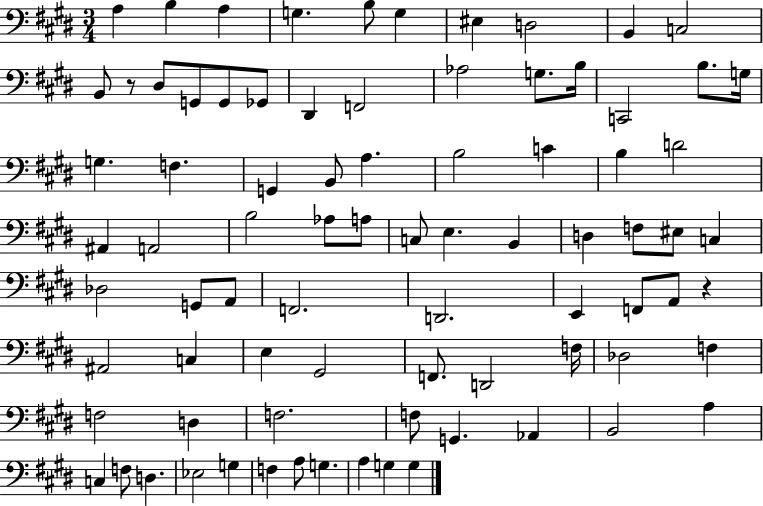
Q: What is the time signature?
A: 3/4